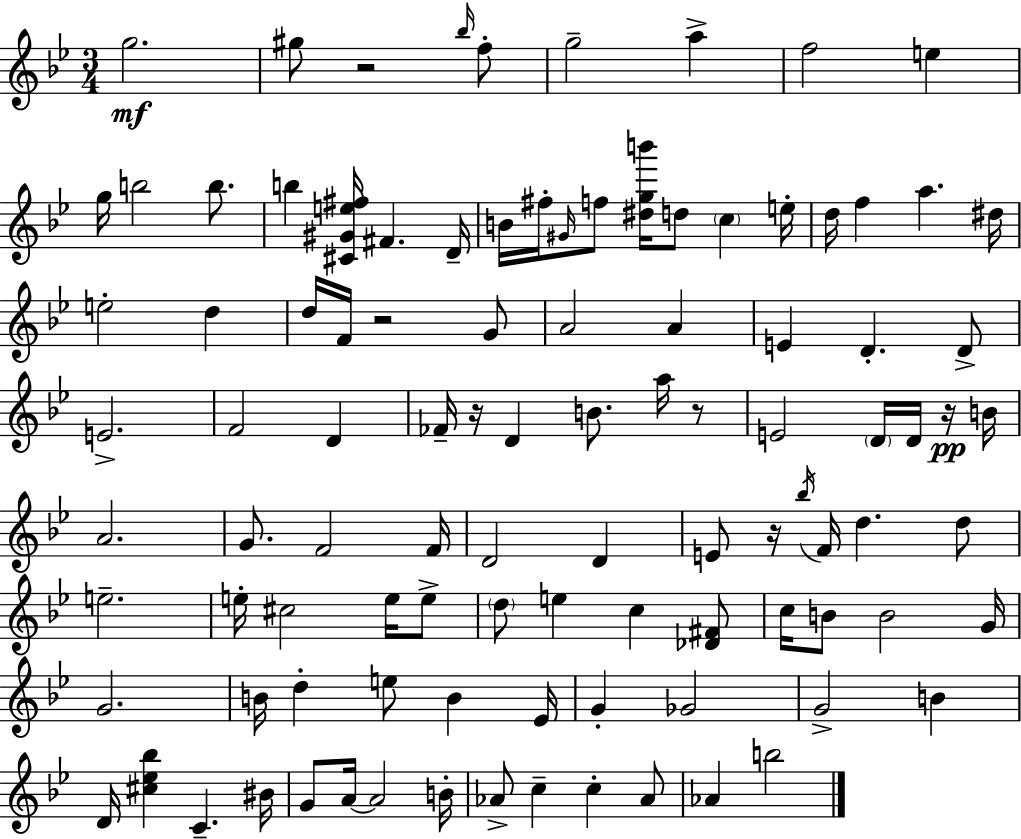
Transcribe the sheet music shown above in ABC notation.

X:1
T:
M:3/4
L:1/8
K:Bb
!mf!g6 | ^g z4 {b/2} .f | !tenuto!g4 !accent!a2 | f4 =e2 |
g/2 =b4 =b3/2 | =b2 [^C^G=e^f]/2 ^F3 !tenuto!D/2 | =B/2 .^f/2 {^G/2} =f [^d=g=b']/2 =d c2 .=e/2 | d/2 f2 a3 ^d/2 |
.=e4 d2 | d/2 F/2 z4 G | A4 A2 | =E2 .D3 !accent!D |
!accent!=E6 | F4 D2 | !tenuto!_F/2 z/2 D2 =B3/2 a/2 z | =E4 D/2 D/2 !pp!z/2 =B/2 |
A6 | G3/2 F4 F/2 | D4 D2 | =E z/2 {/b/2} F/2 d3 d |
!tenuto!=e6 | .=e/2 ^c4 =e/2 !accent!=e | d =e2 c2 [_D^F] | c/2 =B =B4 G/2 |
G6 | =B/2 .d2 =e =B2 _E/2 | .G2 _G4 | !accent!G4 =B2 |
D/2 [^ceb]2 !tenuto!=C3 ^B/2 | G A/2- A4 .=B/2 | !accent!_A !tenuto!c2 .c2 _A | _A2 =b4 |]